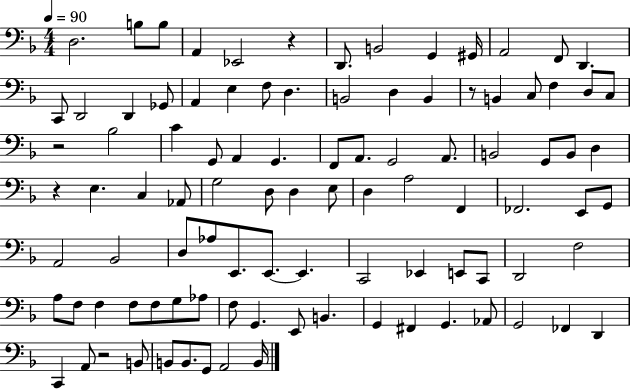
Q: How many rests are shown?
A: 5